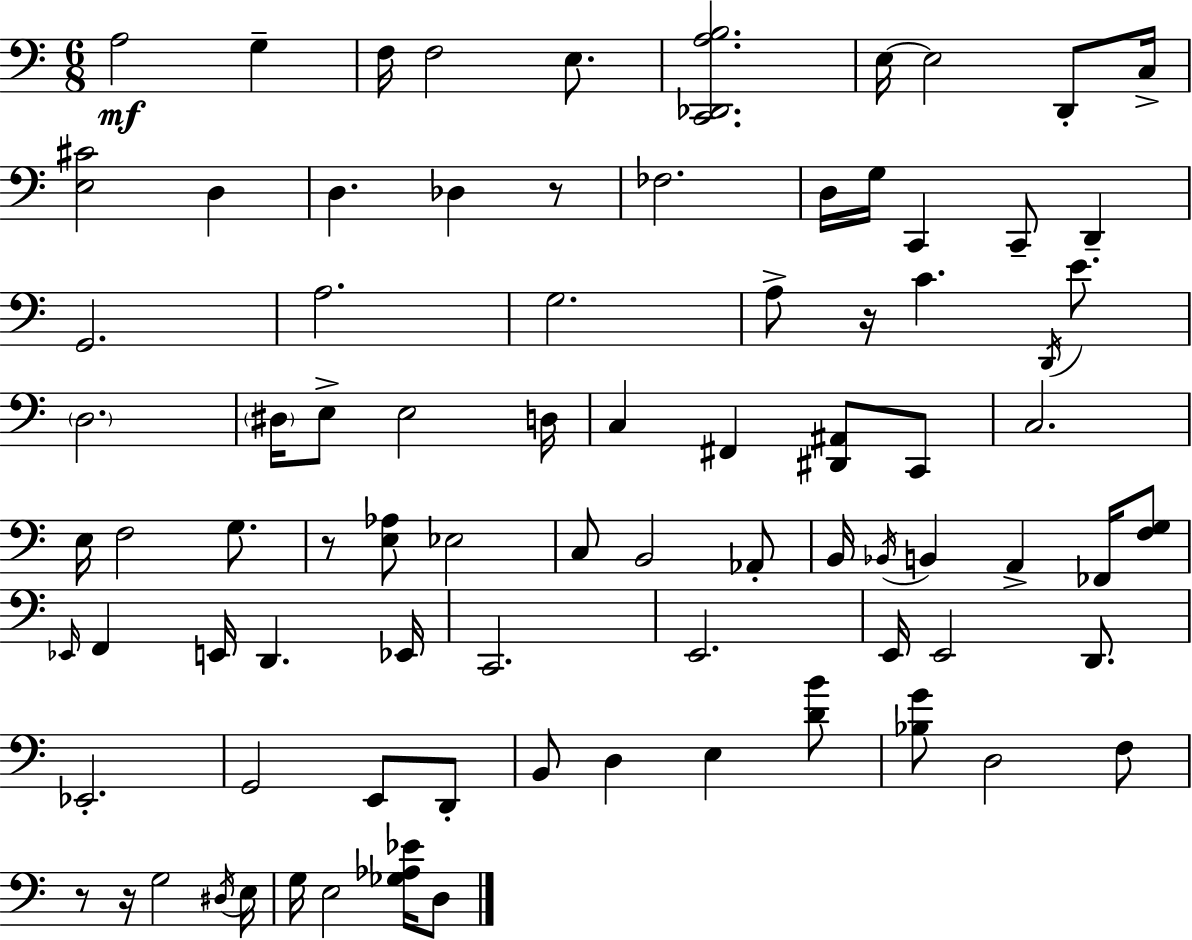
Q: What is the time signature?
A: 6/8